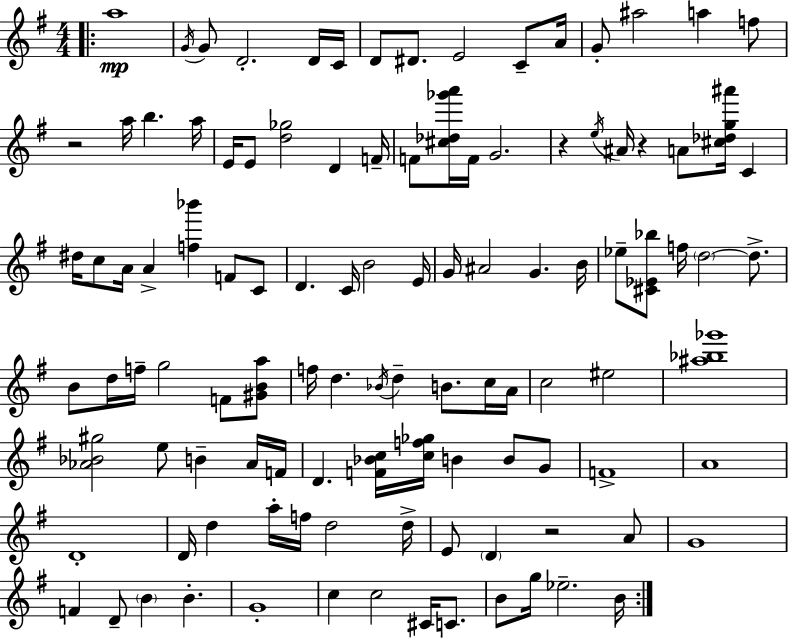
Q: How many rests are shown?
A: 4